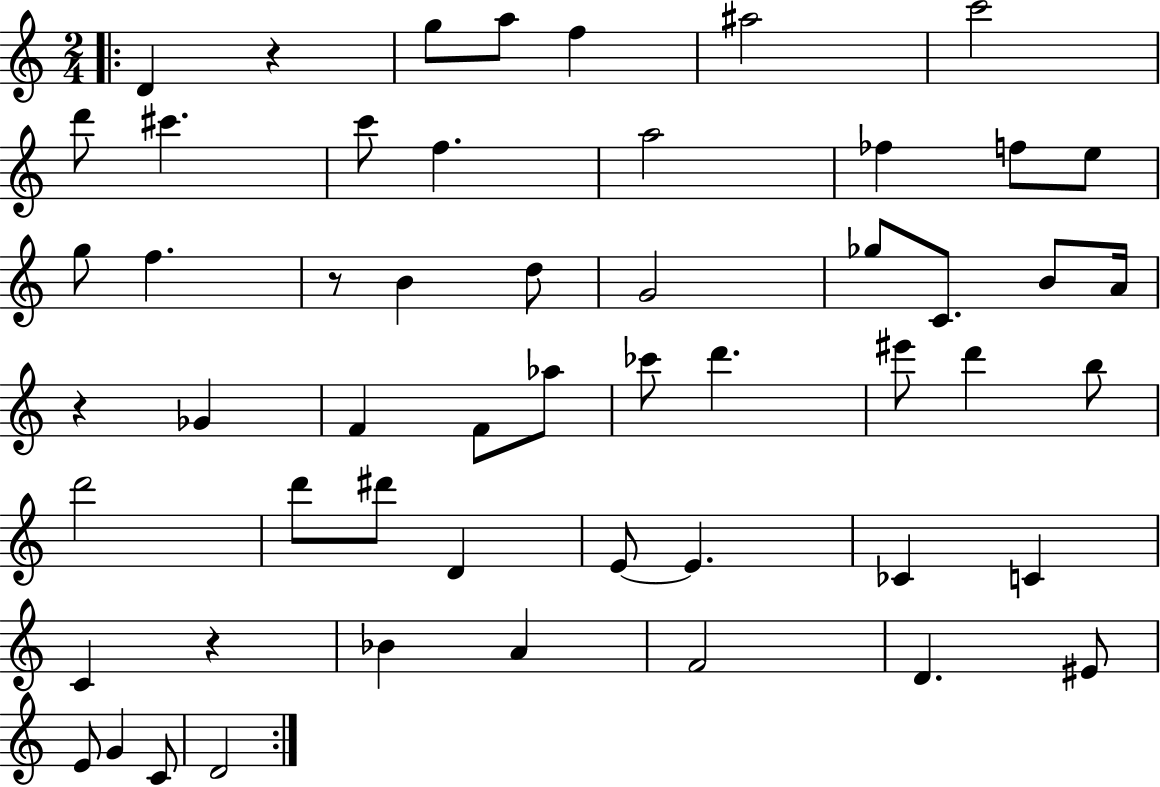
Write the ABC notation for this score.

X:1
T:
M:2/4
L:1/8
K:C
|: D2 z2 | g a f2 | ^a4 | c'4 |
d' ^c'3 | c' f3 | a4 | _f2 =f e |
g f3 | z B2 d | G4 | _g C3/2 B A/2 |
z2 _G2 | F2 F _a | _c' d'3 | ^e' d'2 b |
d'4 | d' ^d' =D2 | E- E3 | _C2 =C2 |
C2 z2 | _B2 A2 | F4 | D3 ^E |
E G2 C | D4 :|